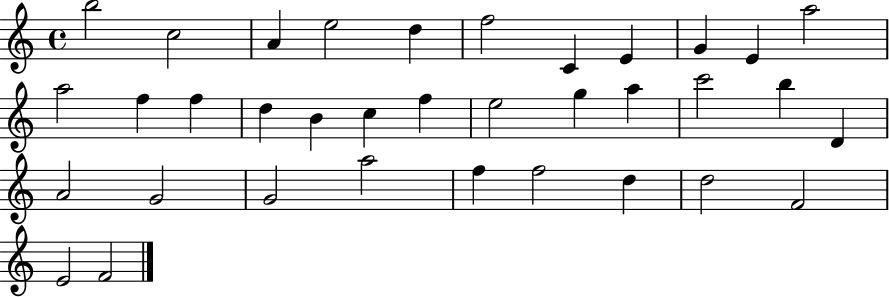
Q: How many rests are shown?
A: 0